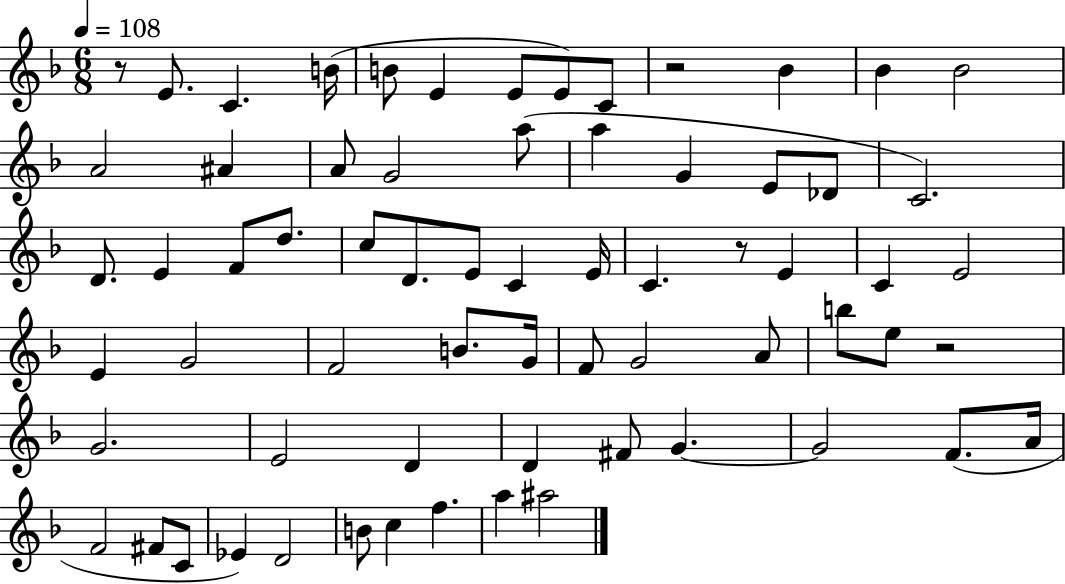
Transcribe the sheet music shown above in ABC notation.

X:1
T:
M:6/8
L:1/8
Q:1/4=108
K:F
z E3/2 C3 (=B/2 | =B E2 E E) C | z4 B2 | B2 B4 |
A4 ^A2 | A G4 (a | a2 G2 E _D | C6) |
D3/2 E2 F d3/2 | c D3/2 E C2 E/2 | C3 z E2 | C2 E4 |
E2 G4 | F4 =B3/2 G/2 | F G4 A | =b e z4 |
G6 | E4 D2 | D2 ^F G3- | G4 (F3/2 A/2 |
F4 ^F C | _E2) D4 | =B c2 f3 | a2 ^a4 |]